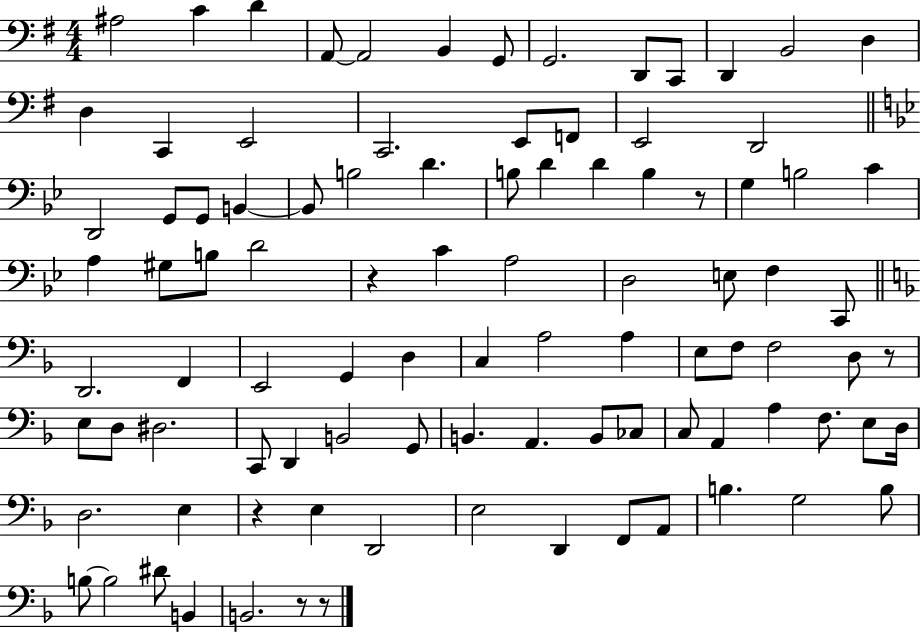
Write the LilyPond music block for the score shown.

{
  \clef bass
  \numericTimeSignature
  \time 4/4
  \key g \major
  ais2 c'4 d'4 | a,8~ a,2 b,4 g,8 | g,2. d,8 c,8 | d,4 b,2 d4 | \break d4 c,4 e,2 | c,2. e,8 f,8 | e,2 d,2 | \bar "||" \break \key g \minor d,2 g,8 g,8 b,4~ | b,8 b2 d'4. | b8 d'4 d'4 b4 r8 | g4 b2 c'4 | \break a4 gis8 b8 d'2 | r4 c'4 a2 | d2 e8 f4 c,8 | \bar "||" \break \key f \major d,2. f,4 | e,2 g,4 d4 | c4 a2 a4 | e8 f8 f2 d8 r8 | \break e8 d8 dis2. | c,8 d,4 b,2 g,8 | b,4. a,4. b,8 ces8 | c8 a,4 a4 f8. e8 d16 | \break d2. e4 | r4 e4 d,2 | e2 d,4 f,8 a,8 | b4. g2 b8 | \break b8~ b2 dis'8 b,4 | b,2. r8 r8 | \bar "|."
}